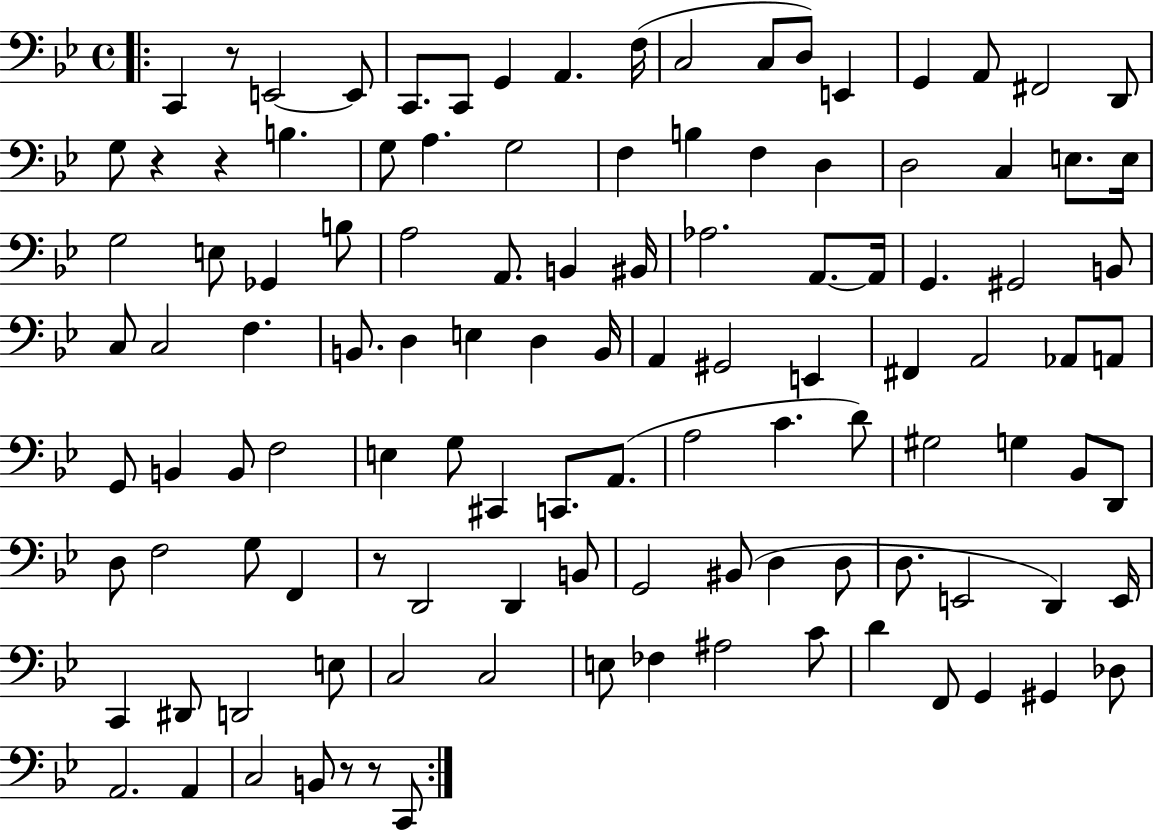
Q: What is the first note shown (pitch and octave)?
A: C2